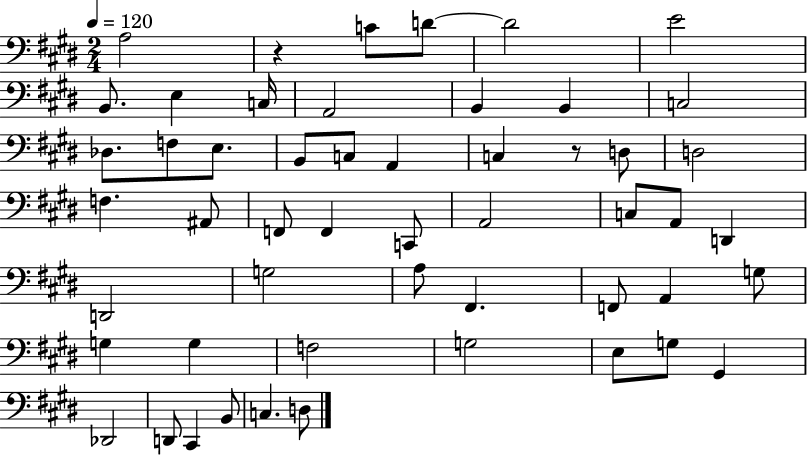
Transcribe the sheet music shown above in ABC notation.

X:1
T:
M:2/4
L:1/8
Q:1/4=120
K:E clef=bass
A,4 | z2 =C =D- | =D4 | E4 |
B,,3/2 E,2 =C,/2 | A,,4 | B,,2 B,,2 | =C,4 |
_D,3/2 =F, E,3/2 | B,, =C, A,,2 | =C,2 z =D, | =D,4 |
=F,3 ^A,, | =F,, =F,,2 =C,, | A,,4 | =C, A,, =D,,2 |
=D,,4 | =G,4 | A, F,,3 | =F,, A,,2 =G, |
=G,2 =G,2 | =F,4 | =G,4 | E, =G, ^G,,2 |
_D,,4 | =D,, C,,2 B,, | =C,3 =D, |]